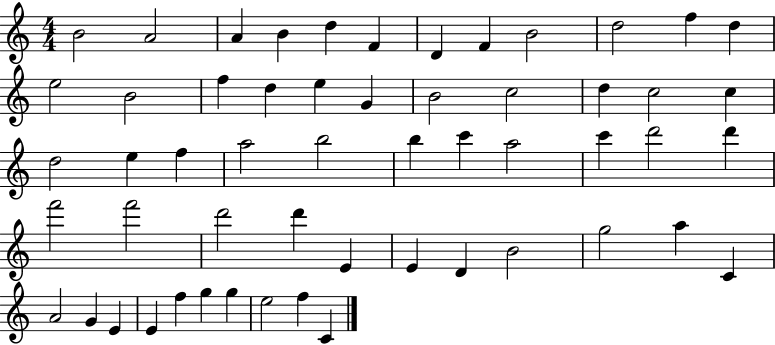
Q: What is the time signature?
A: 4/4